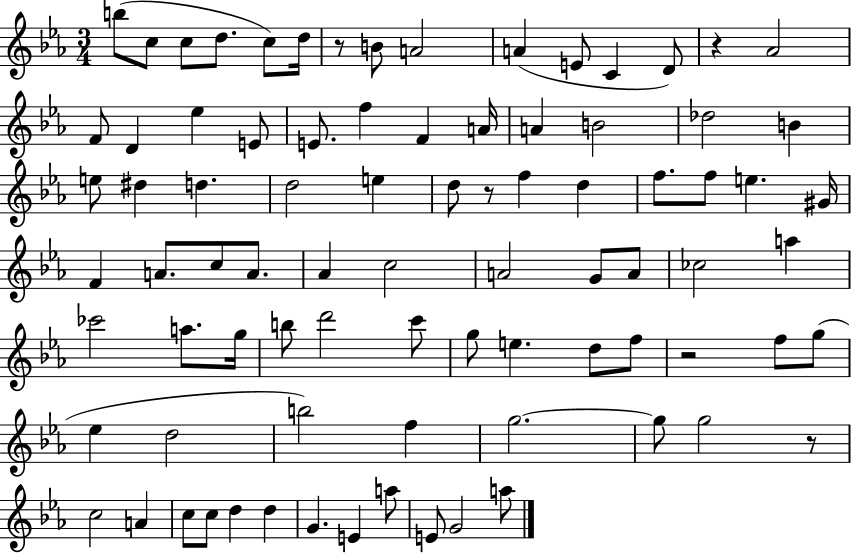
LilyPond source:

{
  \clef treble
  \numericTimeSignature
  \time 3/4
  \key ees \major
  b''8( c''8 c''8 d''8. c''8) d''16 | r8 b'8 a'2 | a'4( e'8 c'4 d'8) | r4 aes'2 | \break f'8 d'4 ees''4 e'8 | e'8. f''4 f'4 a'16 | a'4 b'2 | des''2 b'4 | \break e''8 dis''4 d''4. | d''2 e''4 | d''8 r8 f''4 d''4 | f''8. f''8 e''4. gis'16 | \break f'4 a'8. c''8 a'8. | aes'4 c''2 | a'2 g'8 a'8 | ces''2 a''4 | \break ces'''2 a''8. g''16 | b''8 d'''2 c'''8 | g''8 e''4. d''8 f''8 | r2 f''8 g''8( | \break ees''4 d''2 | b''2) f''4 | g''2.~ | g''8 g''2 r8 | \break c''2 a'4 | c''8 c''8 d''4 d''4 | g'4. e'4 a''8 | e'8 g'2 a''8 | \break \bar "|."
}